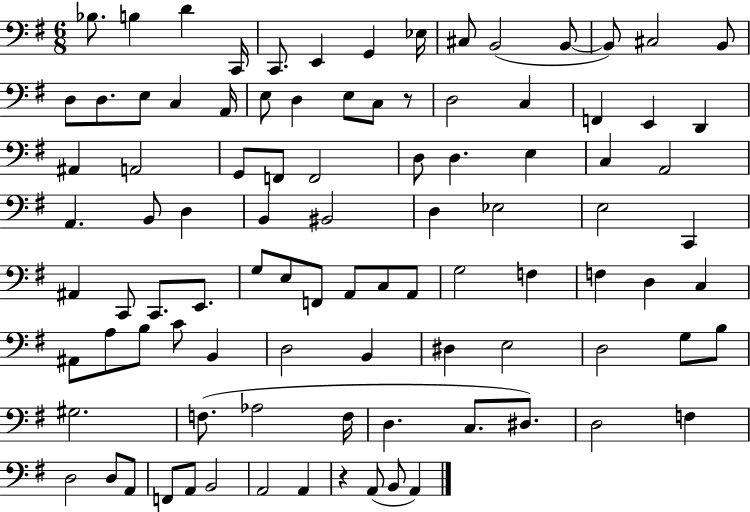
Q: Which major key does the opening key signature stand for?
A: G major